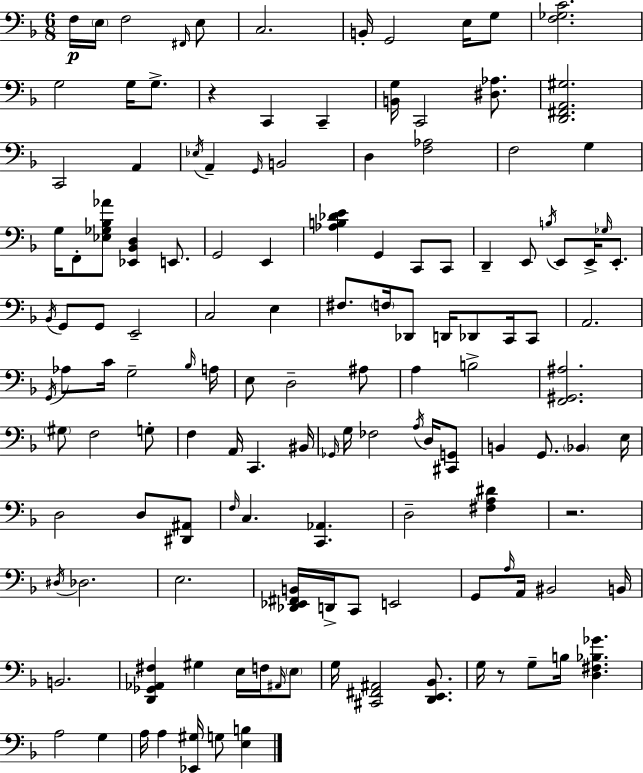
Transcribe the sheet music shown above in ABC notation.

X:1
T:
M:6/8
L:1/8
K:Dm clef=bass
!p!F,/2 E,/2 F,4 {^F,,/2} E, | C,6 | .=B,,/2 G,,4 E,/2 G, | [F,_G,C]6 |
G,4 G,/2 !accent!G,3/2 | z2 C,,2 !tenuto!C,,2 | [=B,,G,]/2 C,,4 [^D,_A,]3/2 | [D,,^F,,A,,^G,]6 |
C,,4 A,,2 | {/_E,/2} !tenuto!A,,2 {G,,/2} =B,,4 | D,2 [F,_A,]4 | F,4 G,2 |
G,/2 .F,, [_E,_G,B,_A] [_E,,B,,D,]2 =E,,3/2 | G,,4 E,,2 | [_A,=B,_DE]2 G,,2 C,, C,, | !tenuto!D,,2 E,, {/=B,/2} E,, !accent!E,,/2 {_G,/2} .E,,3/2 |
{/B,,/2} G,, G,, !tenuto!E,,4 | C,4 E,2 | ^F,3/2 =F,/2 _D,, =D,,/2 _D,, C,,/2 C,, | A,,6 |
{/G,,/2} _A, C/2 !tenuto!G,4 {B,/2} =A,/2 | E, !tenuto!D,4 ^A, | A,2 !accent!=B,4 | [F,,^G,,^A,]6 |
^G, F,4 .=G, | F,2 A,,/2 C,,3 ^B,,/2 | {_G,,/2} =G,/2 _F,4 {/A,/2} D,/2 [^C,,=G,,] | =B,,2 G,,3/2 _B,,2 E,/2 |
D,4 D, [^D,,^A,,] | {F,/2} C,3 [C,,_A,,]3 | !tenuto!D,4 [^F,A,^D]2 | z6 |
{/^D,/2} _D,6 | E,6 | [_D,,_E,,^F,,=B,,]/2 !accent!=D,,/2 C,, =E,,4 | G,, {A,/2} A,,/2 ^B,,4 =B,,/2 |
=B,,6 | [D,,_G,,_A,,^F,]2 ^G,2 E,/2 =F,/2 {^A,,/2} E, | G,/2 [^C,,^F,,^A,,]4 [D,,E,,B,,]3/2 | G,/2 z !tenuto!G, =B,/2 [D,^F,_B,_G]3 |
A,4 G,2 | A,/2 A,2 [_E,,^G,]/2 =G, [=E,=B,]2 |]